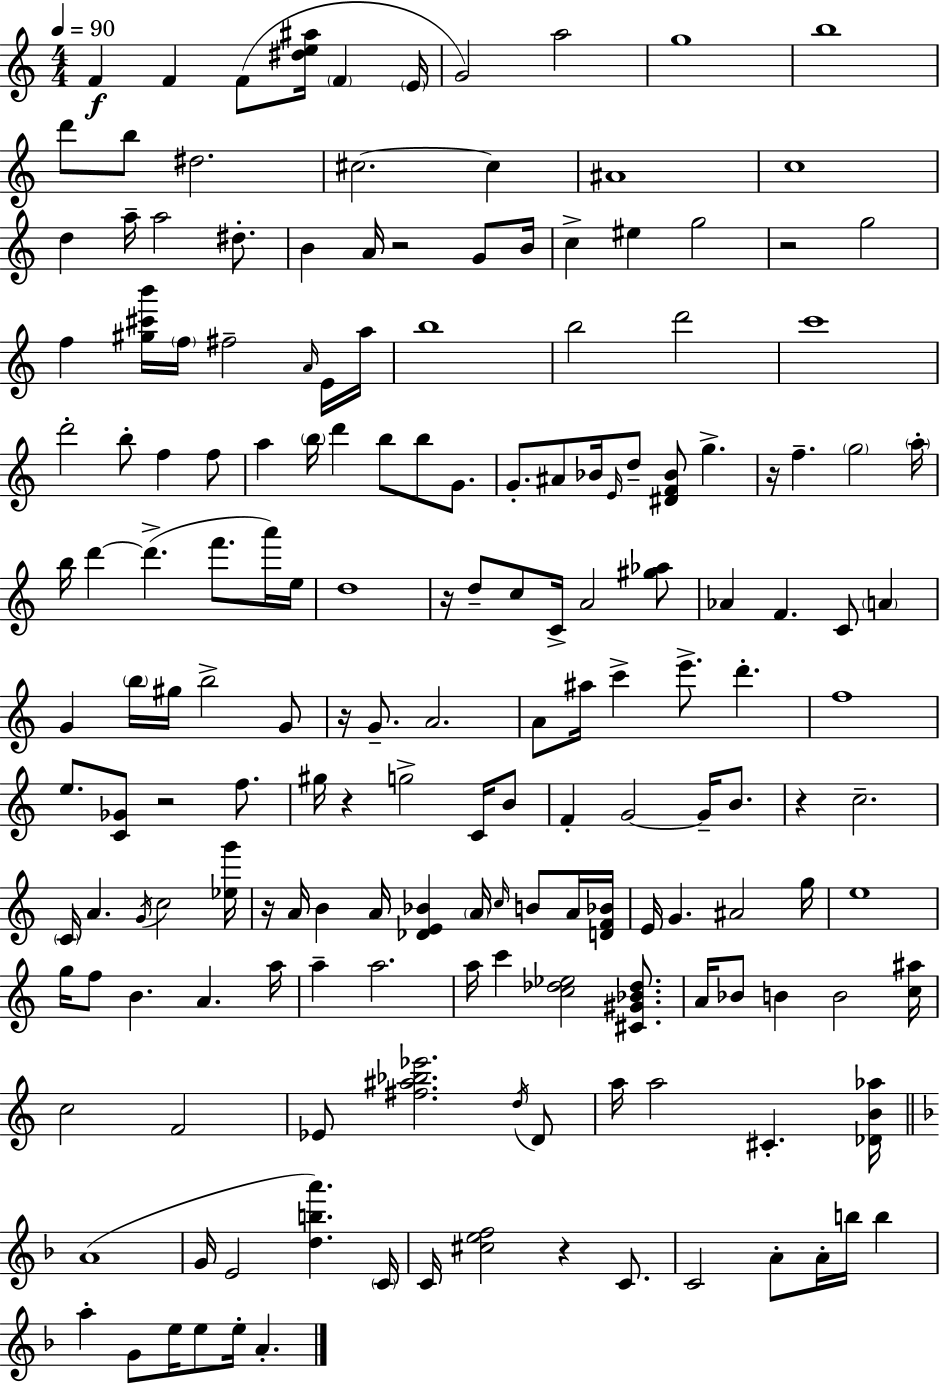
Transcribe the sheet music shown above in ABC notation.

X:1
T:
M:4/4
L:1/8
Q:1/4=90
K:Am
!f!F2 F2 (F [^de^a]/2 F2 E/2 | G4) a4 | g8 | b8 |
d' b ^d6 | ^c6- ^c2 | ^A8 | c8 |
d2 !tenuto!a/2 a4 .^d3/2 | B2 A/2 z4 G B/2 | !accent!c2 ^e2 g4 | z4 g4 |
f2 [^g^c'b']/2 f/2 !tenuto!^f4 {A/2} E/2 a/2 | b8 | b4 d'4 | c'8 |
.d'4 .b f2 f | a2 b/2 d'2 b b G3/2 | .G3/2 ^A _B/2 {E/2} !tenuto!d [^DF_B] !accent!g3 | z/2 !tenuto!f3 g4 .a/2 |
b/2 d'2- (!accent!d'3 f'3/2 a'/2) e/2 | d8 | z/2 !tenuto!d c !accent!C/2 A4 [^g_a] | _A2 F3 C =A2 |
G2 b/2 ^g/2 !accent!b4 =G | z/2 !tenuto!G3/2 A6 | A ^a/2 !accent!c'2 !accent!e'3/2 .d'3 | f8 |
e3/2 [C_G] z4 f3/2 | ^g/2 z2 !accent!=g4 C/2 B | .F2 G4- !tenuto!G/2 B3/2 | z2 !tenuto!c6 |
C/2 A3 {/G/2} c4 [_eg']/2 | z/2 A/2 B2 A/2 [_DE_B]2 A/2 {c/2} =B A/2 [=DF_B]/2 | E/2 G3 ^A4 g/2 | e8 |
g/2 f B3 A3 a/2 | !tenuto!a2 a6 | a/2 c'2 [c_d_e]4 [^C^G_B_d]3/2 | A/2 _B =B2 =B4 [c^a]/2 |
c4 F4 | _E [^f^a_b_e']6 {/d/2} D | a/2 a4 .^C3 [_DB_a]/2 ||
K:Dm
(A8 | G/2 E4 [d=ba']3) C/2 | C/2 [^cef]4 z2 =C3/2 | C4 .A .A/2 =b/2 =b2 |
.a2 G e/2 e .e/2 .A3 |]